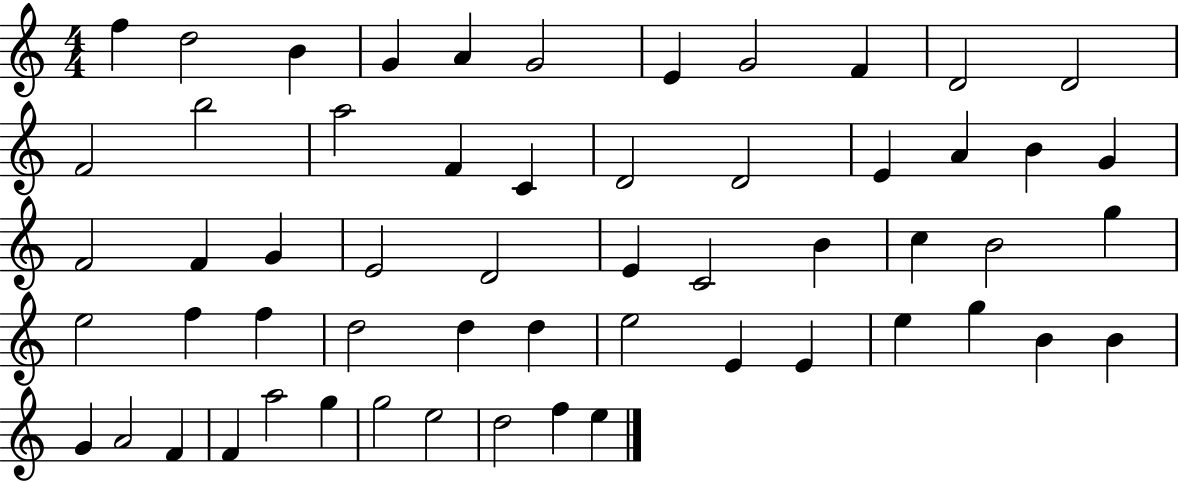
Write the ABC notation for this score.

X:1
T:
M:4/4
L:1/8
K:C
f2 d4 B2 | G2 A2 G4 | E2 G4 F2 | D4 D4 |
F4 b4 | a4 F2 C2 | D4 D4 | E2 A2 B2 G2 |
F4 F2 G2 | E4 D4 | E2 C4 B2 | c2 B4 g2 |
e4 f2 f2 | d4 d2 d2 | e4 E2 E2 | e2 g2 B2 B2 |
G2 A4 F2 | F2 a4 g2 | g4 e4 | d4 f2 e2 |]